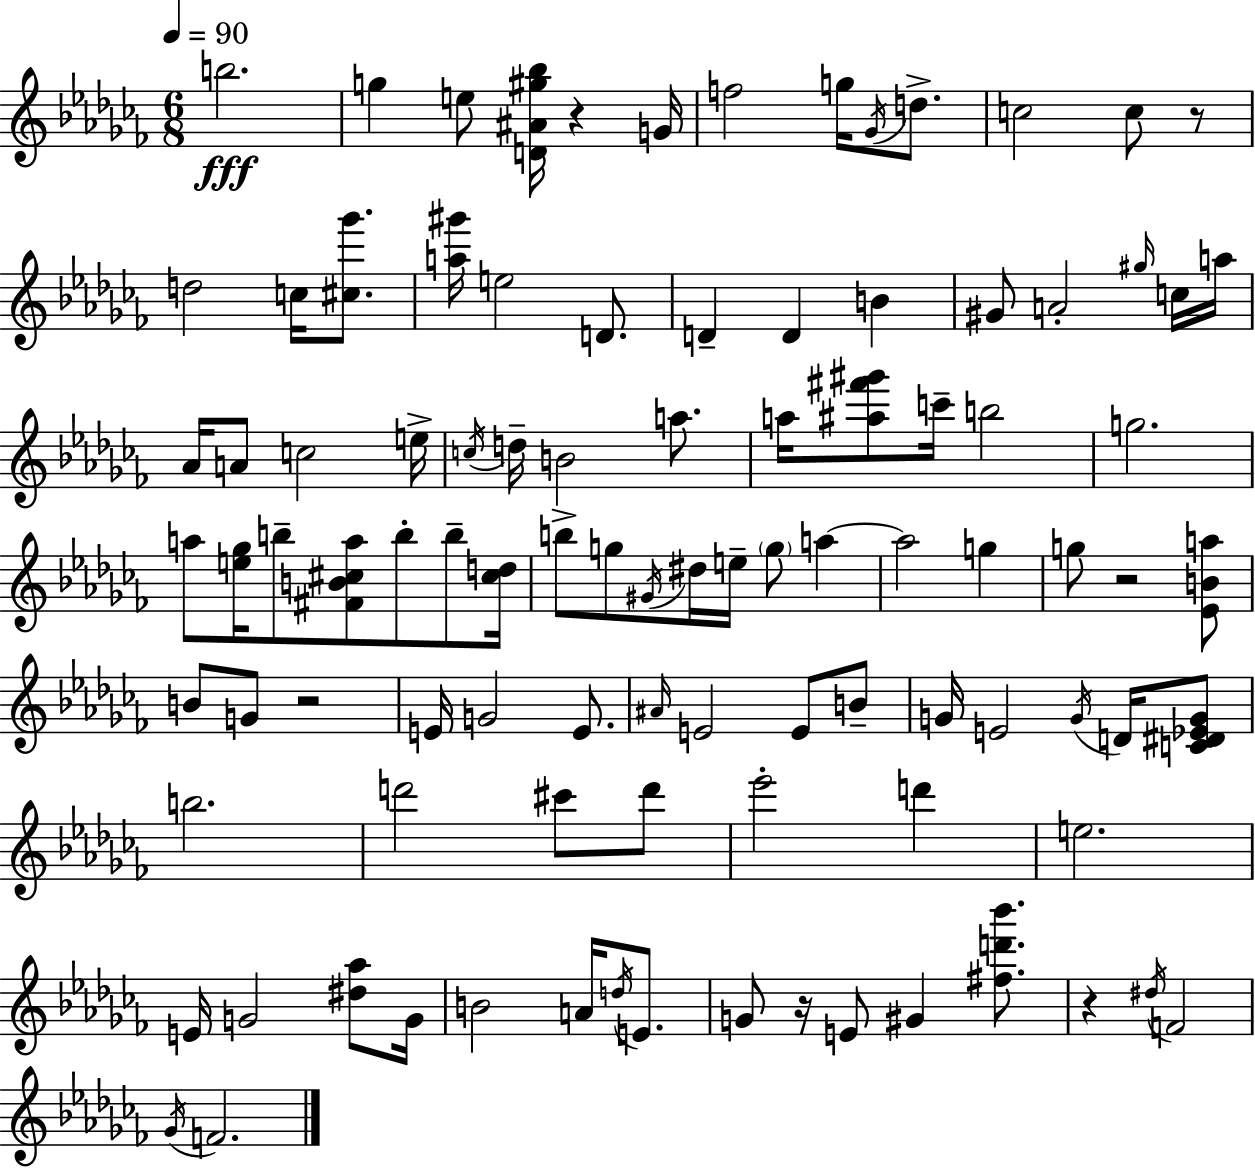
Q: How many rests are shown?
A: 6